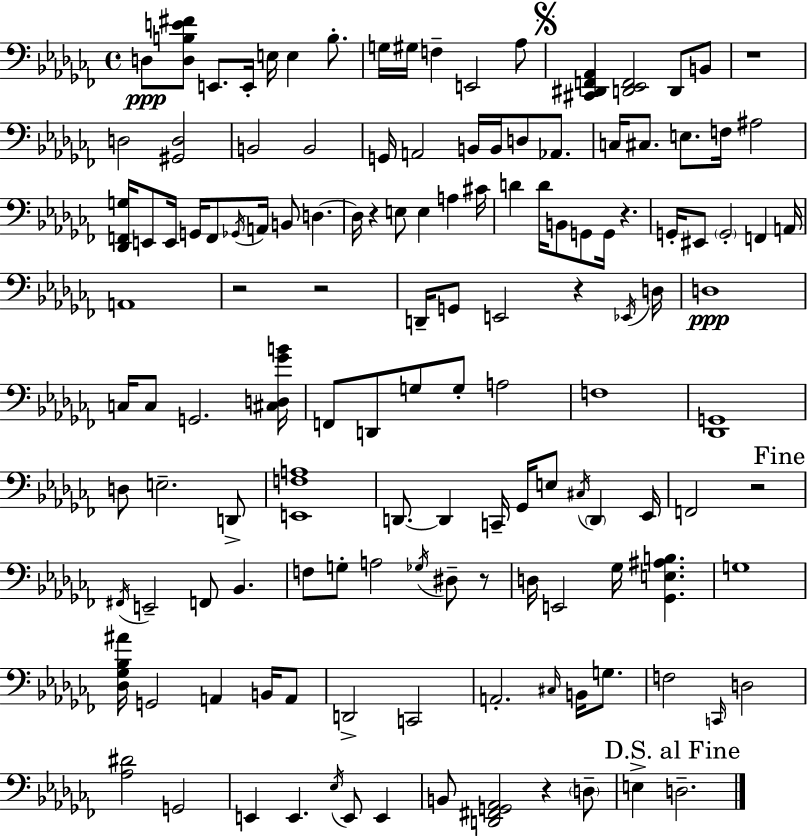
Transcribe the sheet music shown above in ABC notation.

X:1
T:
M:C
L:1/8
K:Abm clef=bass
!ppp!=D, [=D,=B,=E^F] =E,,3/2 .=E,,/2 =E,/2 =E,2 .=B,3/2 | =G,/2 ^G,/2 !tenuto!=F,2 =E,,4 A, !segno!| [^C,,^D,,=F,,A,,]2 [=D,,E,,=F,,]4 =D,, =B,, | z8 |
=D,4 [^G,,=D,]4 | =B,,4 =B,,4 | =G,,/2 =A,,4 =B,,/2 =B,,/2 =D, _A,,3/2 | =C,/2 ^C,3/2 =E,3/2 =F,/2 ^A,4 |
[D,,=F,,=G,]/2 =E,, =E,,/2 =G,,/2 =F,, {/_G,,/2} =A,,/2 =B,, =D,3- | =D,/2 z2 =E, =E,2 =A,2 ^C/2 | =D2 =D/2 =B,, =G,, =G,,/2 z3 | .=G,,/2 ^E,, .=G,,4 =F,,2 =A,,/2 |
=A,,8 | z4 z4 | !tenuto!=D,,/2 =G,, =E,,4 z2 {/_E,,/2} =D,/2 | !ppp!=D,8 |
=C,/2 =C, =G,,6 [^C,=D,_G=B]/2 | =F,, =D,, =G, .=G, =A,4 | =F,8 | [D,,=G,,]8 |
=D, !tenuto!=E,6 !accent!=D,, | [=E,,=F,=A,]8 | =D,,3/2- =D,,2 !tenuto!=C,,/2 G,,/2 =E, {/^C,/2} =D,,2 _E,,/2 | =F,,4 z4 "^Fine"|
{/^F,,/2} !tenuto!=E,,4 =F,, B,,3 | =F, .=G, =A,4 {/_G,/2} !tenuto!^D, z | =D,/2 =E,,4 G,/2 [G,,=E,^A,=B,]3 | =G,8 |
[D,G,B,^A]/2 =G,,4 =A,,2 =B,,/2 =A,, | !accent!=D,,4 =C,,4 | .=A,,6 {^C,/2} =B,,/2 =G,3/2 | =F,4 {=C,,/2} =D,4 |
[A,^D]4 =G,,4 | =E,,2 =E,,3 {/_E,/2} =E,, =E,,2 | =B,, [=D,,^F,,=G,,A,,]4 z2 !tenuto!=D, | !accent!=E,2 !tenuto!=D,6 "^D.S. al Fine"|]